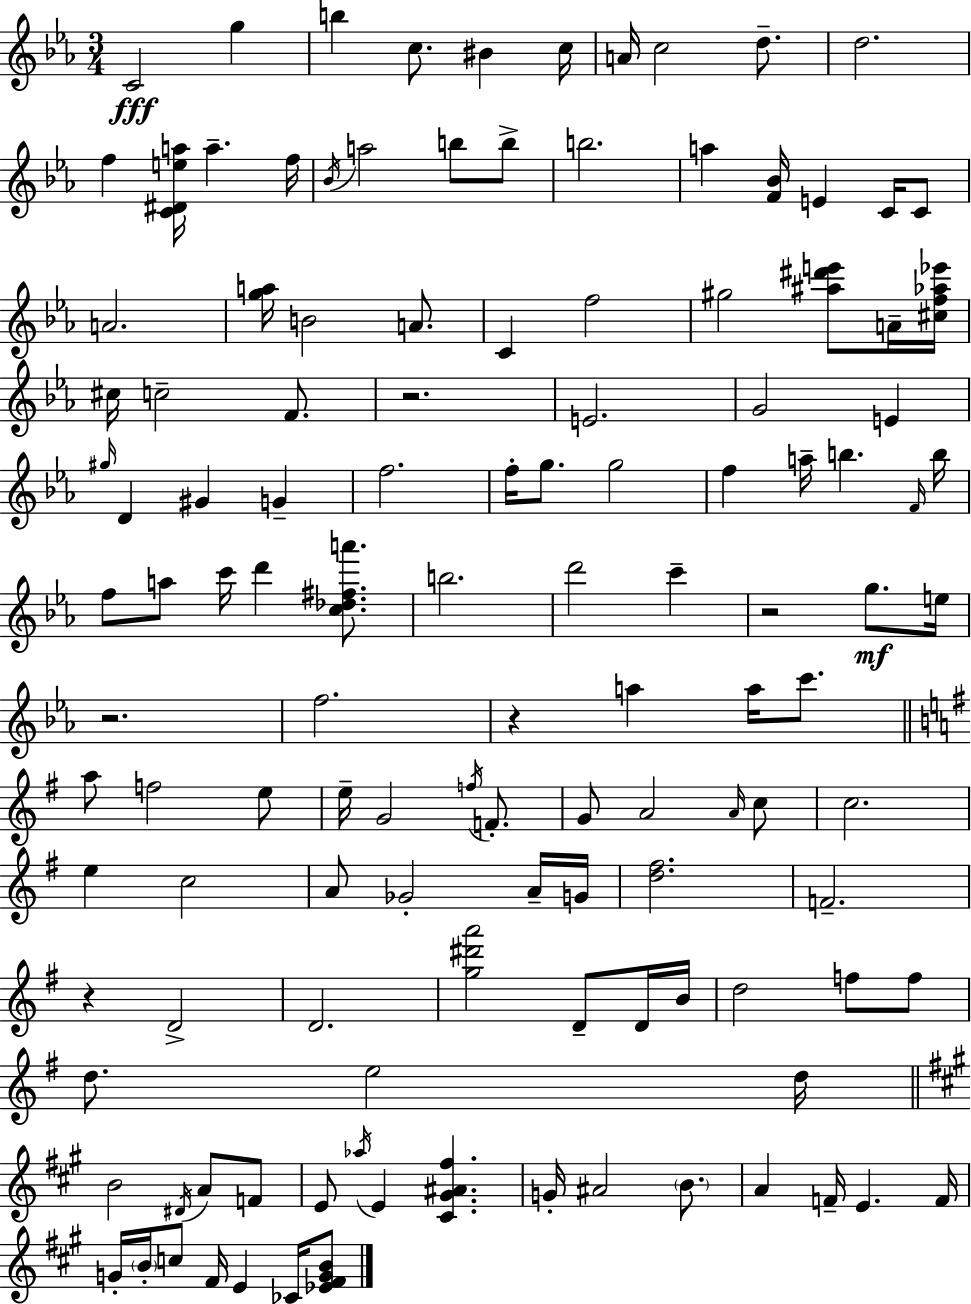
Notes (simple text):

C4/h G5/q B5/q C5/e. B#4/q C5/s A4/s C5/h D5/e. D5/h. F5/q [C4,D#4,E5,A5]/s A5/q. F5/s {Bb4/s} A5/h B5/e B5/e B5/h. A5/q [F4,Bb4]/s E4/q C4/s C4/e A4/h. [G5,A5]/s B4/h A4/e. C4/q F5/h G#5/h [A#5,D#6,E6]/e A4/s [C#5,F5,Ab5,Eb6]/s C#5/s C5/h F4/e. R/h. E4/h. G4/h E4/q {G#5/s} D4/q G#4/q G4/q F5/h. F5/s G5/e. G5/h F5/q A5/s B5/q. {F4/s} B5/s F5/e A5/e C6/s D6/q [C5,Db5,F#5,A6]/e. B5/h. D6/h C6/q R/h G5/e. E5/s R/h. F5/h. R/q A5/q A5/s C6/e. A5/e F5/h E5/e E5/s G4/h {F5/s} F4/e. G4/e A4/h {A4/s} C5/e C5/h. E5/q C5/h A4/e Gb4/h A4/s G4/s [D5,F#5]/h. F4/h. R/q D4/h D4/h. [G5,D#6,A6]/h D4/e D4/s B4/s D5/h F5/e F5/e D5/e. E5/h D5/s B4/h {D#4/s} A4/e F4/e E4/e {Ab5/s} E4/q [C#4,G#4,A#4,F#5]/q. G4/s A#4/h B4/e. A4/q F4/s E4/q. F4/s G4/s B4/s C5/e F#4/s E4/q Cb4/s [Eb4,F#4,G4,B4]/e